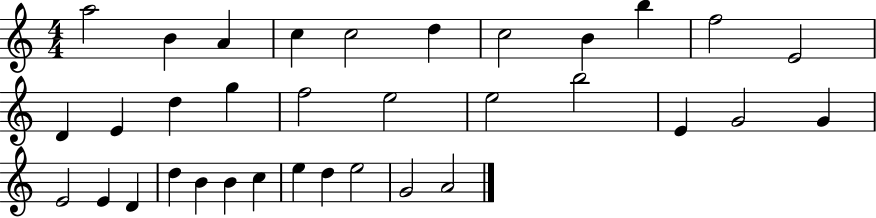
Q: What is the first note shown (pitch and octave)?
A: A5